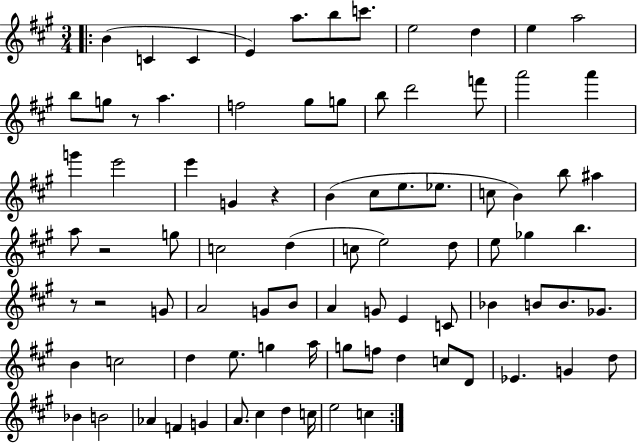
{
  \clef treble
  \numericTimeSignature
  \time 3/4
  \key a \major
  \repeat volta 2 { \bar ".|:" b'4( c'4 c'4 | e'4) a''8. b''8 c'''8. | e''2 d''4 | e''4 a''2 | \break b''8 g''8 r8 a''4. | f''2 gis''8 g''8 | b''8 d'''2 f'''8 | a'''2 a'''4 | \break g'''4 e'''2 | e'''4 g'4 r4 | b'4( cis''8 e''8. ees''8. | c''8 b'4) b''8 ais''4 | \break a''8 r2 g''8 | c''2 d''4( | c''8 e''2) d''8 | e''8 ges''4 b''4. | \break r8 r2 g'8 | a'2 g'8 b'8 | a'4 g'8 e'4 c'8 | bes'4 b'8 b'8. ges'8. | \break b'4 c''2 | d''4 e''8. g''4 a''16 | g''8 f''8 d''4 c''8 d'8 | ees'4. g'4 d''8 | \break bes'4 b'2 | aes'4 f'4 g'4 | a'8. cis''4 d''4 c''16 | e''2 c''4 | \break }
}